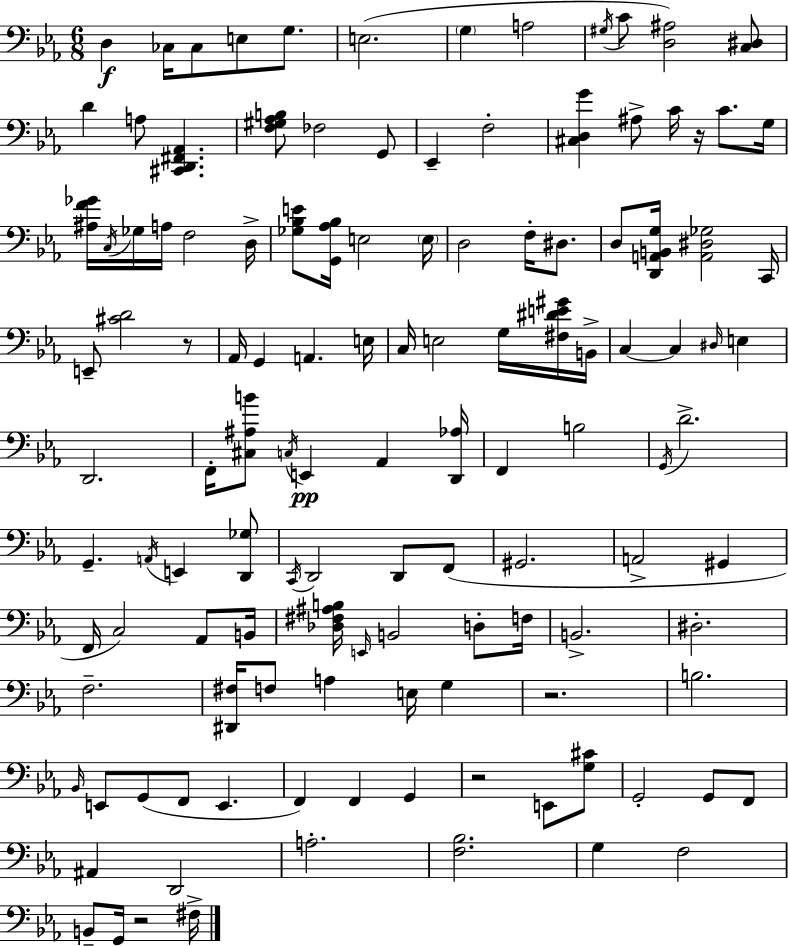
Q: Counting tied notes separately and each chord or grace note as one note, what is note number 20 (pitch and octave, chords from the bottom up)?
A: F3